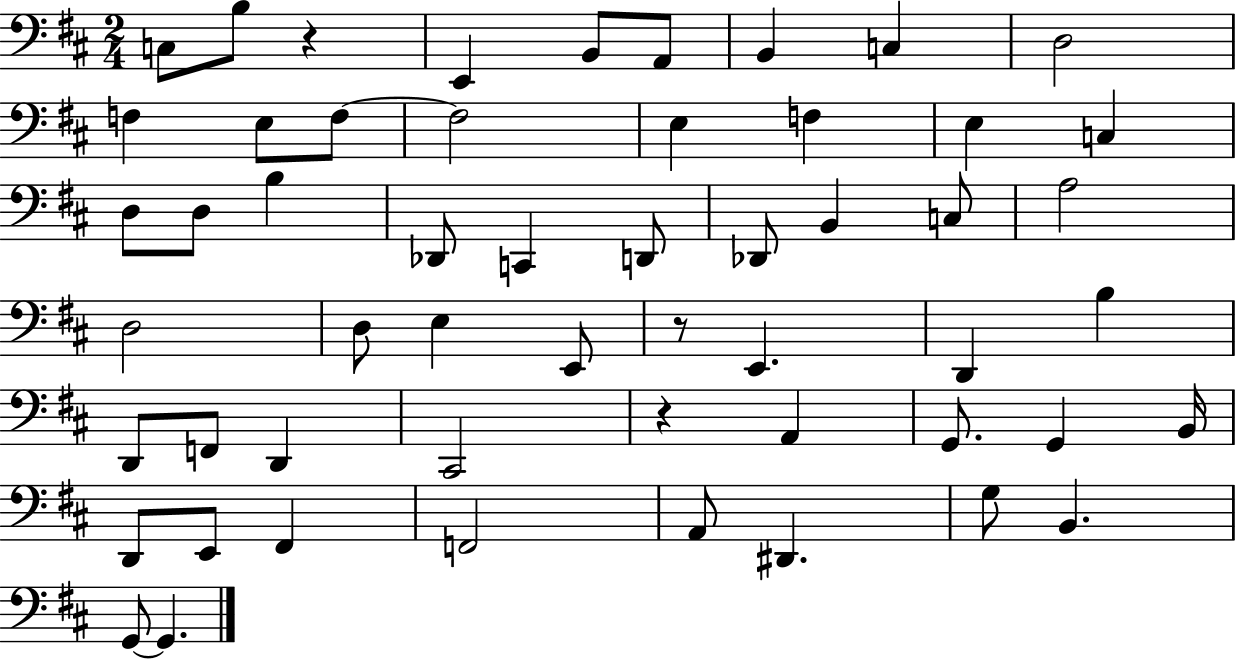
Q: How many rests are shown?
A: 3